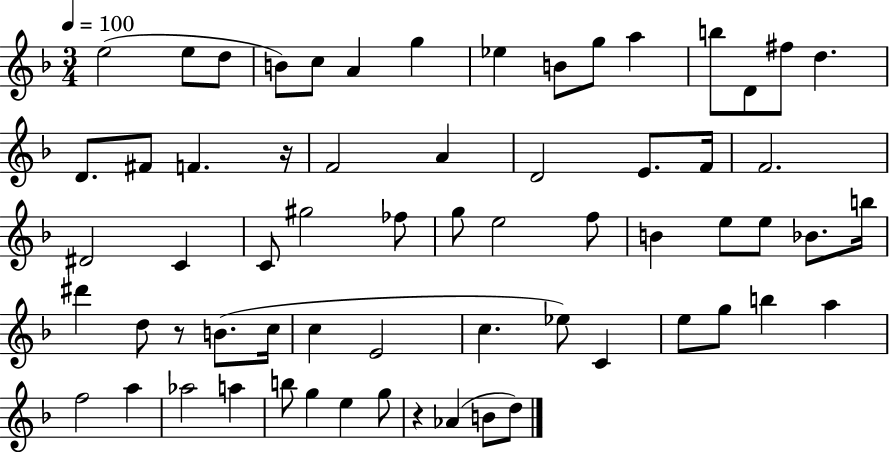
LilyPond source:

{
  \clef treble
  \numericTimeSignature
  \time 3/4
  \key f \major
  \tempo 4 = 100
  e''2( e''8 d''8 | b'8) c''8 a'4 g''4 | ees''4 b'8 g''8 a''4 | b''8 d'8 fis''8 d''4. | \break d'8. fis'8 f'4. r16 | f'2 a'4 | d'2 e'8. f'16 | f'2. | \break dis'2 c'4 | c'8 gis''2 fes''8 | g''8 e''2 f''8 | b'4 e''8 e''8 bes'8. b''16 | \break dis'''4 d''8 r8 b'8.( c''16 | c''4 e'2 | c''4. ees''8) c'4 | e''8 g''8 b''4 a''4 | \break f''2 a''4 | aes''2 a''4 | b''8 g''4 e''4 g''8 | r4 aes'4( b'8 d''8) | \break \bar "|."
}